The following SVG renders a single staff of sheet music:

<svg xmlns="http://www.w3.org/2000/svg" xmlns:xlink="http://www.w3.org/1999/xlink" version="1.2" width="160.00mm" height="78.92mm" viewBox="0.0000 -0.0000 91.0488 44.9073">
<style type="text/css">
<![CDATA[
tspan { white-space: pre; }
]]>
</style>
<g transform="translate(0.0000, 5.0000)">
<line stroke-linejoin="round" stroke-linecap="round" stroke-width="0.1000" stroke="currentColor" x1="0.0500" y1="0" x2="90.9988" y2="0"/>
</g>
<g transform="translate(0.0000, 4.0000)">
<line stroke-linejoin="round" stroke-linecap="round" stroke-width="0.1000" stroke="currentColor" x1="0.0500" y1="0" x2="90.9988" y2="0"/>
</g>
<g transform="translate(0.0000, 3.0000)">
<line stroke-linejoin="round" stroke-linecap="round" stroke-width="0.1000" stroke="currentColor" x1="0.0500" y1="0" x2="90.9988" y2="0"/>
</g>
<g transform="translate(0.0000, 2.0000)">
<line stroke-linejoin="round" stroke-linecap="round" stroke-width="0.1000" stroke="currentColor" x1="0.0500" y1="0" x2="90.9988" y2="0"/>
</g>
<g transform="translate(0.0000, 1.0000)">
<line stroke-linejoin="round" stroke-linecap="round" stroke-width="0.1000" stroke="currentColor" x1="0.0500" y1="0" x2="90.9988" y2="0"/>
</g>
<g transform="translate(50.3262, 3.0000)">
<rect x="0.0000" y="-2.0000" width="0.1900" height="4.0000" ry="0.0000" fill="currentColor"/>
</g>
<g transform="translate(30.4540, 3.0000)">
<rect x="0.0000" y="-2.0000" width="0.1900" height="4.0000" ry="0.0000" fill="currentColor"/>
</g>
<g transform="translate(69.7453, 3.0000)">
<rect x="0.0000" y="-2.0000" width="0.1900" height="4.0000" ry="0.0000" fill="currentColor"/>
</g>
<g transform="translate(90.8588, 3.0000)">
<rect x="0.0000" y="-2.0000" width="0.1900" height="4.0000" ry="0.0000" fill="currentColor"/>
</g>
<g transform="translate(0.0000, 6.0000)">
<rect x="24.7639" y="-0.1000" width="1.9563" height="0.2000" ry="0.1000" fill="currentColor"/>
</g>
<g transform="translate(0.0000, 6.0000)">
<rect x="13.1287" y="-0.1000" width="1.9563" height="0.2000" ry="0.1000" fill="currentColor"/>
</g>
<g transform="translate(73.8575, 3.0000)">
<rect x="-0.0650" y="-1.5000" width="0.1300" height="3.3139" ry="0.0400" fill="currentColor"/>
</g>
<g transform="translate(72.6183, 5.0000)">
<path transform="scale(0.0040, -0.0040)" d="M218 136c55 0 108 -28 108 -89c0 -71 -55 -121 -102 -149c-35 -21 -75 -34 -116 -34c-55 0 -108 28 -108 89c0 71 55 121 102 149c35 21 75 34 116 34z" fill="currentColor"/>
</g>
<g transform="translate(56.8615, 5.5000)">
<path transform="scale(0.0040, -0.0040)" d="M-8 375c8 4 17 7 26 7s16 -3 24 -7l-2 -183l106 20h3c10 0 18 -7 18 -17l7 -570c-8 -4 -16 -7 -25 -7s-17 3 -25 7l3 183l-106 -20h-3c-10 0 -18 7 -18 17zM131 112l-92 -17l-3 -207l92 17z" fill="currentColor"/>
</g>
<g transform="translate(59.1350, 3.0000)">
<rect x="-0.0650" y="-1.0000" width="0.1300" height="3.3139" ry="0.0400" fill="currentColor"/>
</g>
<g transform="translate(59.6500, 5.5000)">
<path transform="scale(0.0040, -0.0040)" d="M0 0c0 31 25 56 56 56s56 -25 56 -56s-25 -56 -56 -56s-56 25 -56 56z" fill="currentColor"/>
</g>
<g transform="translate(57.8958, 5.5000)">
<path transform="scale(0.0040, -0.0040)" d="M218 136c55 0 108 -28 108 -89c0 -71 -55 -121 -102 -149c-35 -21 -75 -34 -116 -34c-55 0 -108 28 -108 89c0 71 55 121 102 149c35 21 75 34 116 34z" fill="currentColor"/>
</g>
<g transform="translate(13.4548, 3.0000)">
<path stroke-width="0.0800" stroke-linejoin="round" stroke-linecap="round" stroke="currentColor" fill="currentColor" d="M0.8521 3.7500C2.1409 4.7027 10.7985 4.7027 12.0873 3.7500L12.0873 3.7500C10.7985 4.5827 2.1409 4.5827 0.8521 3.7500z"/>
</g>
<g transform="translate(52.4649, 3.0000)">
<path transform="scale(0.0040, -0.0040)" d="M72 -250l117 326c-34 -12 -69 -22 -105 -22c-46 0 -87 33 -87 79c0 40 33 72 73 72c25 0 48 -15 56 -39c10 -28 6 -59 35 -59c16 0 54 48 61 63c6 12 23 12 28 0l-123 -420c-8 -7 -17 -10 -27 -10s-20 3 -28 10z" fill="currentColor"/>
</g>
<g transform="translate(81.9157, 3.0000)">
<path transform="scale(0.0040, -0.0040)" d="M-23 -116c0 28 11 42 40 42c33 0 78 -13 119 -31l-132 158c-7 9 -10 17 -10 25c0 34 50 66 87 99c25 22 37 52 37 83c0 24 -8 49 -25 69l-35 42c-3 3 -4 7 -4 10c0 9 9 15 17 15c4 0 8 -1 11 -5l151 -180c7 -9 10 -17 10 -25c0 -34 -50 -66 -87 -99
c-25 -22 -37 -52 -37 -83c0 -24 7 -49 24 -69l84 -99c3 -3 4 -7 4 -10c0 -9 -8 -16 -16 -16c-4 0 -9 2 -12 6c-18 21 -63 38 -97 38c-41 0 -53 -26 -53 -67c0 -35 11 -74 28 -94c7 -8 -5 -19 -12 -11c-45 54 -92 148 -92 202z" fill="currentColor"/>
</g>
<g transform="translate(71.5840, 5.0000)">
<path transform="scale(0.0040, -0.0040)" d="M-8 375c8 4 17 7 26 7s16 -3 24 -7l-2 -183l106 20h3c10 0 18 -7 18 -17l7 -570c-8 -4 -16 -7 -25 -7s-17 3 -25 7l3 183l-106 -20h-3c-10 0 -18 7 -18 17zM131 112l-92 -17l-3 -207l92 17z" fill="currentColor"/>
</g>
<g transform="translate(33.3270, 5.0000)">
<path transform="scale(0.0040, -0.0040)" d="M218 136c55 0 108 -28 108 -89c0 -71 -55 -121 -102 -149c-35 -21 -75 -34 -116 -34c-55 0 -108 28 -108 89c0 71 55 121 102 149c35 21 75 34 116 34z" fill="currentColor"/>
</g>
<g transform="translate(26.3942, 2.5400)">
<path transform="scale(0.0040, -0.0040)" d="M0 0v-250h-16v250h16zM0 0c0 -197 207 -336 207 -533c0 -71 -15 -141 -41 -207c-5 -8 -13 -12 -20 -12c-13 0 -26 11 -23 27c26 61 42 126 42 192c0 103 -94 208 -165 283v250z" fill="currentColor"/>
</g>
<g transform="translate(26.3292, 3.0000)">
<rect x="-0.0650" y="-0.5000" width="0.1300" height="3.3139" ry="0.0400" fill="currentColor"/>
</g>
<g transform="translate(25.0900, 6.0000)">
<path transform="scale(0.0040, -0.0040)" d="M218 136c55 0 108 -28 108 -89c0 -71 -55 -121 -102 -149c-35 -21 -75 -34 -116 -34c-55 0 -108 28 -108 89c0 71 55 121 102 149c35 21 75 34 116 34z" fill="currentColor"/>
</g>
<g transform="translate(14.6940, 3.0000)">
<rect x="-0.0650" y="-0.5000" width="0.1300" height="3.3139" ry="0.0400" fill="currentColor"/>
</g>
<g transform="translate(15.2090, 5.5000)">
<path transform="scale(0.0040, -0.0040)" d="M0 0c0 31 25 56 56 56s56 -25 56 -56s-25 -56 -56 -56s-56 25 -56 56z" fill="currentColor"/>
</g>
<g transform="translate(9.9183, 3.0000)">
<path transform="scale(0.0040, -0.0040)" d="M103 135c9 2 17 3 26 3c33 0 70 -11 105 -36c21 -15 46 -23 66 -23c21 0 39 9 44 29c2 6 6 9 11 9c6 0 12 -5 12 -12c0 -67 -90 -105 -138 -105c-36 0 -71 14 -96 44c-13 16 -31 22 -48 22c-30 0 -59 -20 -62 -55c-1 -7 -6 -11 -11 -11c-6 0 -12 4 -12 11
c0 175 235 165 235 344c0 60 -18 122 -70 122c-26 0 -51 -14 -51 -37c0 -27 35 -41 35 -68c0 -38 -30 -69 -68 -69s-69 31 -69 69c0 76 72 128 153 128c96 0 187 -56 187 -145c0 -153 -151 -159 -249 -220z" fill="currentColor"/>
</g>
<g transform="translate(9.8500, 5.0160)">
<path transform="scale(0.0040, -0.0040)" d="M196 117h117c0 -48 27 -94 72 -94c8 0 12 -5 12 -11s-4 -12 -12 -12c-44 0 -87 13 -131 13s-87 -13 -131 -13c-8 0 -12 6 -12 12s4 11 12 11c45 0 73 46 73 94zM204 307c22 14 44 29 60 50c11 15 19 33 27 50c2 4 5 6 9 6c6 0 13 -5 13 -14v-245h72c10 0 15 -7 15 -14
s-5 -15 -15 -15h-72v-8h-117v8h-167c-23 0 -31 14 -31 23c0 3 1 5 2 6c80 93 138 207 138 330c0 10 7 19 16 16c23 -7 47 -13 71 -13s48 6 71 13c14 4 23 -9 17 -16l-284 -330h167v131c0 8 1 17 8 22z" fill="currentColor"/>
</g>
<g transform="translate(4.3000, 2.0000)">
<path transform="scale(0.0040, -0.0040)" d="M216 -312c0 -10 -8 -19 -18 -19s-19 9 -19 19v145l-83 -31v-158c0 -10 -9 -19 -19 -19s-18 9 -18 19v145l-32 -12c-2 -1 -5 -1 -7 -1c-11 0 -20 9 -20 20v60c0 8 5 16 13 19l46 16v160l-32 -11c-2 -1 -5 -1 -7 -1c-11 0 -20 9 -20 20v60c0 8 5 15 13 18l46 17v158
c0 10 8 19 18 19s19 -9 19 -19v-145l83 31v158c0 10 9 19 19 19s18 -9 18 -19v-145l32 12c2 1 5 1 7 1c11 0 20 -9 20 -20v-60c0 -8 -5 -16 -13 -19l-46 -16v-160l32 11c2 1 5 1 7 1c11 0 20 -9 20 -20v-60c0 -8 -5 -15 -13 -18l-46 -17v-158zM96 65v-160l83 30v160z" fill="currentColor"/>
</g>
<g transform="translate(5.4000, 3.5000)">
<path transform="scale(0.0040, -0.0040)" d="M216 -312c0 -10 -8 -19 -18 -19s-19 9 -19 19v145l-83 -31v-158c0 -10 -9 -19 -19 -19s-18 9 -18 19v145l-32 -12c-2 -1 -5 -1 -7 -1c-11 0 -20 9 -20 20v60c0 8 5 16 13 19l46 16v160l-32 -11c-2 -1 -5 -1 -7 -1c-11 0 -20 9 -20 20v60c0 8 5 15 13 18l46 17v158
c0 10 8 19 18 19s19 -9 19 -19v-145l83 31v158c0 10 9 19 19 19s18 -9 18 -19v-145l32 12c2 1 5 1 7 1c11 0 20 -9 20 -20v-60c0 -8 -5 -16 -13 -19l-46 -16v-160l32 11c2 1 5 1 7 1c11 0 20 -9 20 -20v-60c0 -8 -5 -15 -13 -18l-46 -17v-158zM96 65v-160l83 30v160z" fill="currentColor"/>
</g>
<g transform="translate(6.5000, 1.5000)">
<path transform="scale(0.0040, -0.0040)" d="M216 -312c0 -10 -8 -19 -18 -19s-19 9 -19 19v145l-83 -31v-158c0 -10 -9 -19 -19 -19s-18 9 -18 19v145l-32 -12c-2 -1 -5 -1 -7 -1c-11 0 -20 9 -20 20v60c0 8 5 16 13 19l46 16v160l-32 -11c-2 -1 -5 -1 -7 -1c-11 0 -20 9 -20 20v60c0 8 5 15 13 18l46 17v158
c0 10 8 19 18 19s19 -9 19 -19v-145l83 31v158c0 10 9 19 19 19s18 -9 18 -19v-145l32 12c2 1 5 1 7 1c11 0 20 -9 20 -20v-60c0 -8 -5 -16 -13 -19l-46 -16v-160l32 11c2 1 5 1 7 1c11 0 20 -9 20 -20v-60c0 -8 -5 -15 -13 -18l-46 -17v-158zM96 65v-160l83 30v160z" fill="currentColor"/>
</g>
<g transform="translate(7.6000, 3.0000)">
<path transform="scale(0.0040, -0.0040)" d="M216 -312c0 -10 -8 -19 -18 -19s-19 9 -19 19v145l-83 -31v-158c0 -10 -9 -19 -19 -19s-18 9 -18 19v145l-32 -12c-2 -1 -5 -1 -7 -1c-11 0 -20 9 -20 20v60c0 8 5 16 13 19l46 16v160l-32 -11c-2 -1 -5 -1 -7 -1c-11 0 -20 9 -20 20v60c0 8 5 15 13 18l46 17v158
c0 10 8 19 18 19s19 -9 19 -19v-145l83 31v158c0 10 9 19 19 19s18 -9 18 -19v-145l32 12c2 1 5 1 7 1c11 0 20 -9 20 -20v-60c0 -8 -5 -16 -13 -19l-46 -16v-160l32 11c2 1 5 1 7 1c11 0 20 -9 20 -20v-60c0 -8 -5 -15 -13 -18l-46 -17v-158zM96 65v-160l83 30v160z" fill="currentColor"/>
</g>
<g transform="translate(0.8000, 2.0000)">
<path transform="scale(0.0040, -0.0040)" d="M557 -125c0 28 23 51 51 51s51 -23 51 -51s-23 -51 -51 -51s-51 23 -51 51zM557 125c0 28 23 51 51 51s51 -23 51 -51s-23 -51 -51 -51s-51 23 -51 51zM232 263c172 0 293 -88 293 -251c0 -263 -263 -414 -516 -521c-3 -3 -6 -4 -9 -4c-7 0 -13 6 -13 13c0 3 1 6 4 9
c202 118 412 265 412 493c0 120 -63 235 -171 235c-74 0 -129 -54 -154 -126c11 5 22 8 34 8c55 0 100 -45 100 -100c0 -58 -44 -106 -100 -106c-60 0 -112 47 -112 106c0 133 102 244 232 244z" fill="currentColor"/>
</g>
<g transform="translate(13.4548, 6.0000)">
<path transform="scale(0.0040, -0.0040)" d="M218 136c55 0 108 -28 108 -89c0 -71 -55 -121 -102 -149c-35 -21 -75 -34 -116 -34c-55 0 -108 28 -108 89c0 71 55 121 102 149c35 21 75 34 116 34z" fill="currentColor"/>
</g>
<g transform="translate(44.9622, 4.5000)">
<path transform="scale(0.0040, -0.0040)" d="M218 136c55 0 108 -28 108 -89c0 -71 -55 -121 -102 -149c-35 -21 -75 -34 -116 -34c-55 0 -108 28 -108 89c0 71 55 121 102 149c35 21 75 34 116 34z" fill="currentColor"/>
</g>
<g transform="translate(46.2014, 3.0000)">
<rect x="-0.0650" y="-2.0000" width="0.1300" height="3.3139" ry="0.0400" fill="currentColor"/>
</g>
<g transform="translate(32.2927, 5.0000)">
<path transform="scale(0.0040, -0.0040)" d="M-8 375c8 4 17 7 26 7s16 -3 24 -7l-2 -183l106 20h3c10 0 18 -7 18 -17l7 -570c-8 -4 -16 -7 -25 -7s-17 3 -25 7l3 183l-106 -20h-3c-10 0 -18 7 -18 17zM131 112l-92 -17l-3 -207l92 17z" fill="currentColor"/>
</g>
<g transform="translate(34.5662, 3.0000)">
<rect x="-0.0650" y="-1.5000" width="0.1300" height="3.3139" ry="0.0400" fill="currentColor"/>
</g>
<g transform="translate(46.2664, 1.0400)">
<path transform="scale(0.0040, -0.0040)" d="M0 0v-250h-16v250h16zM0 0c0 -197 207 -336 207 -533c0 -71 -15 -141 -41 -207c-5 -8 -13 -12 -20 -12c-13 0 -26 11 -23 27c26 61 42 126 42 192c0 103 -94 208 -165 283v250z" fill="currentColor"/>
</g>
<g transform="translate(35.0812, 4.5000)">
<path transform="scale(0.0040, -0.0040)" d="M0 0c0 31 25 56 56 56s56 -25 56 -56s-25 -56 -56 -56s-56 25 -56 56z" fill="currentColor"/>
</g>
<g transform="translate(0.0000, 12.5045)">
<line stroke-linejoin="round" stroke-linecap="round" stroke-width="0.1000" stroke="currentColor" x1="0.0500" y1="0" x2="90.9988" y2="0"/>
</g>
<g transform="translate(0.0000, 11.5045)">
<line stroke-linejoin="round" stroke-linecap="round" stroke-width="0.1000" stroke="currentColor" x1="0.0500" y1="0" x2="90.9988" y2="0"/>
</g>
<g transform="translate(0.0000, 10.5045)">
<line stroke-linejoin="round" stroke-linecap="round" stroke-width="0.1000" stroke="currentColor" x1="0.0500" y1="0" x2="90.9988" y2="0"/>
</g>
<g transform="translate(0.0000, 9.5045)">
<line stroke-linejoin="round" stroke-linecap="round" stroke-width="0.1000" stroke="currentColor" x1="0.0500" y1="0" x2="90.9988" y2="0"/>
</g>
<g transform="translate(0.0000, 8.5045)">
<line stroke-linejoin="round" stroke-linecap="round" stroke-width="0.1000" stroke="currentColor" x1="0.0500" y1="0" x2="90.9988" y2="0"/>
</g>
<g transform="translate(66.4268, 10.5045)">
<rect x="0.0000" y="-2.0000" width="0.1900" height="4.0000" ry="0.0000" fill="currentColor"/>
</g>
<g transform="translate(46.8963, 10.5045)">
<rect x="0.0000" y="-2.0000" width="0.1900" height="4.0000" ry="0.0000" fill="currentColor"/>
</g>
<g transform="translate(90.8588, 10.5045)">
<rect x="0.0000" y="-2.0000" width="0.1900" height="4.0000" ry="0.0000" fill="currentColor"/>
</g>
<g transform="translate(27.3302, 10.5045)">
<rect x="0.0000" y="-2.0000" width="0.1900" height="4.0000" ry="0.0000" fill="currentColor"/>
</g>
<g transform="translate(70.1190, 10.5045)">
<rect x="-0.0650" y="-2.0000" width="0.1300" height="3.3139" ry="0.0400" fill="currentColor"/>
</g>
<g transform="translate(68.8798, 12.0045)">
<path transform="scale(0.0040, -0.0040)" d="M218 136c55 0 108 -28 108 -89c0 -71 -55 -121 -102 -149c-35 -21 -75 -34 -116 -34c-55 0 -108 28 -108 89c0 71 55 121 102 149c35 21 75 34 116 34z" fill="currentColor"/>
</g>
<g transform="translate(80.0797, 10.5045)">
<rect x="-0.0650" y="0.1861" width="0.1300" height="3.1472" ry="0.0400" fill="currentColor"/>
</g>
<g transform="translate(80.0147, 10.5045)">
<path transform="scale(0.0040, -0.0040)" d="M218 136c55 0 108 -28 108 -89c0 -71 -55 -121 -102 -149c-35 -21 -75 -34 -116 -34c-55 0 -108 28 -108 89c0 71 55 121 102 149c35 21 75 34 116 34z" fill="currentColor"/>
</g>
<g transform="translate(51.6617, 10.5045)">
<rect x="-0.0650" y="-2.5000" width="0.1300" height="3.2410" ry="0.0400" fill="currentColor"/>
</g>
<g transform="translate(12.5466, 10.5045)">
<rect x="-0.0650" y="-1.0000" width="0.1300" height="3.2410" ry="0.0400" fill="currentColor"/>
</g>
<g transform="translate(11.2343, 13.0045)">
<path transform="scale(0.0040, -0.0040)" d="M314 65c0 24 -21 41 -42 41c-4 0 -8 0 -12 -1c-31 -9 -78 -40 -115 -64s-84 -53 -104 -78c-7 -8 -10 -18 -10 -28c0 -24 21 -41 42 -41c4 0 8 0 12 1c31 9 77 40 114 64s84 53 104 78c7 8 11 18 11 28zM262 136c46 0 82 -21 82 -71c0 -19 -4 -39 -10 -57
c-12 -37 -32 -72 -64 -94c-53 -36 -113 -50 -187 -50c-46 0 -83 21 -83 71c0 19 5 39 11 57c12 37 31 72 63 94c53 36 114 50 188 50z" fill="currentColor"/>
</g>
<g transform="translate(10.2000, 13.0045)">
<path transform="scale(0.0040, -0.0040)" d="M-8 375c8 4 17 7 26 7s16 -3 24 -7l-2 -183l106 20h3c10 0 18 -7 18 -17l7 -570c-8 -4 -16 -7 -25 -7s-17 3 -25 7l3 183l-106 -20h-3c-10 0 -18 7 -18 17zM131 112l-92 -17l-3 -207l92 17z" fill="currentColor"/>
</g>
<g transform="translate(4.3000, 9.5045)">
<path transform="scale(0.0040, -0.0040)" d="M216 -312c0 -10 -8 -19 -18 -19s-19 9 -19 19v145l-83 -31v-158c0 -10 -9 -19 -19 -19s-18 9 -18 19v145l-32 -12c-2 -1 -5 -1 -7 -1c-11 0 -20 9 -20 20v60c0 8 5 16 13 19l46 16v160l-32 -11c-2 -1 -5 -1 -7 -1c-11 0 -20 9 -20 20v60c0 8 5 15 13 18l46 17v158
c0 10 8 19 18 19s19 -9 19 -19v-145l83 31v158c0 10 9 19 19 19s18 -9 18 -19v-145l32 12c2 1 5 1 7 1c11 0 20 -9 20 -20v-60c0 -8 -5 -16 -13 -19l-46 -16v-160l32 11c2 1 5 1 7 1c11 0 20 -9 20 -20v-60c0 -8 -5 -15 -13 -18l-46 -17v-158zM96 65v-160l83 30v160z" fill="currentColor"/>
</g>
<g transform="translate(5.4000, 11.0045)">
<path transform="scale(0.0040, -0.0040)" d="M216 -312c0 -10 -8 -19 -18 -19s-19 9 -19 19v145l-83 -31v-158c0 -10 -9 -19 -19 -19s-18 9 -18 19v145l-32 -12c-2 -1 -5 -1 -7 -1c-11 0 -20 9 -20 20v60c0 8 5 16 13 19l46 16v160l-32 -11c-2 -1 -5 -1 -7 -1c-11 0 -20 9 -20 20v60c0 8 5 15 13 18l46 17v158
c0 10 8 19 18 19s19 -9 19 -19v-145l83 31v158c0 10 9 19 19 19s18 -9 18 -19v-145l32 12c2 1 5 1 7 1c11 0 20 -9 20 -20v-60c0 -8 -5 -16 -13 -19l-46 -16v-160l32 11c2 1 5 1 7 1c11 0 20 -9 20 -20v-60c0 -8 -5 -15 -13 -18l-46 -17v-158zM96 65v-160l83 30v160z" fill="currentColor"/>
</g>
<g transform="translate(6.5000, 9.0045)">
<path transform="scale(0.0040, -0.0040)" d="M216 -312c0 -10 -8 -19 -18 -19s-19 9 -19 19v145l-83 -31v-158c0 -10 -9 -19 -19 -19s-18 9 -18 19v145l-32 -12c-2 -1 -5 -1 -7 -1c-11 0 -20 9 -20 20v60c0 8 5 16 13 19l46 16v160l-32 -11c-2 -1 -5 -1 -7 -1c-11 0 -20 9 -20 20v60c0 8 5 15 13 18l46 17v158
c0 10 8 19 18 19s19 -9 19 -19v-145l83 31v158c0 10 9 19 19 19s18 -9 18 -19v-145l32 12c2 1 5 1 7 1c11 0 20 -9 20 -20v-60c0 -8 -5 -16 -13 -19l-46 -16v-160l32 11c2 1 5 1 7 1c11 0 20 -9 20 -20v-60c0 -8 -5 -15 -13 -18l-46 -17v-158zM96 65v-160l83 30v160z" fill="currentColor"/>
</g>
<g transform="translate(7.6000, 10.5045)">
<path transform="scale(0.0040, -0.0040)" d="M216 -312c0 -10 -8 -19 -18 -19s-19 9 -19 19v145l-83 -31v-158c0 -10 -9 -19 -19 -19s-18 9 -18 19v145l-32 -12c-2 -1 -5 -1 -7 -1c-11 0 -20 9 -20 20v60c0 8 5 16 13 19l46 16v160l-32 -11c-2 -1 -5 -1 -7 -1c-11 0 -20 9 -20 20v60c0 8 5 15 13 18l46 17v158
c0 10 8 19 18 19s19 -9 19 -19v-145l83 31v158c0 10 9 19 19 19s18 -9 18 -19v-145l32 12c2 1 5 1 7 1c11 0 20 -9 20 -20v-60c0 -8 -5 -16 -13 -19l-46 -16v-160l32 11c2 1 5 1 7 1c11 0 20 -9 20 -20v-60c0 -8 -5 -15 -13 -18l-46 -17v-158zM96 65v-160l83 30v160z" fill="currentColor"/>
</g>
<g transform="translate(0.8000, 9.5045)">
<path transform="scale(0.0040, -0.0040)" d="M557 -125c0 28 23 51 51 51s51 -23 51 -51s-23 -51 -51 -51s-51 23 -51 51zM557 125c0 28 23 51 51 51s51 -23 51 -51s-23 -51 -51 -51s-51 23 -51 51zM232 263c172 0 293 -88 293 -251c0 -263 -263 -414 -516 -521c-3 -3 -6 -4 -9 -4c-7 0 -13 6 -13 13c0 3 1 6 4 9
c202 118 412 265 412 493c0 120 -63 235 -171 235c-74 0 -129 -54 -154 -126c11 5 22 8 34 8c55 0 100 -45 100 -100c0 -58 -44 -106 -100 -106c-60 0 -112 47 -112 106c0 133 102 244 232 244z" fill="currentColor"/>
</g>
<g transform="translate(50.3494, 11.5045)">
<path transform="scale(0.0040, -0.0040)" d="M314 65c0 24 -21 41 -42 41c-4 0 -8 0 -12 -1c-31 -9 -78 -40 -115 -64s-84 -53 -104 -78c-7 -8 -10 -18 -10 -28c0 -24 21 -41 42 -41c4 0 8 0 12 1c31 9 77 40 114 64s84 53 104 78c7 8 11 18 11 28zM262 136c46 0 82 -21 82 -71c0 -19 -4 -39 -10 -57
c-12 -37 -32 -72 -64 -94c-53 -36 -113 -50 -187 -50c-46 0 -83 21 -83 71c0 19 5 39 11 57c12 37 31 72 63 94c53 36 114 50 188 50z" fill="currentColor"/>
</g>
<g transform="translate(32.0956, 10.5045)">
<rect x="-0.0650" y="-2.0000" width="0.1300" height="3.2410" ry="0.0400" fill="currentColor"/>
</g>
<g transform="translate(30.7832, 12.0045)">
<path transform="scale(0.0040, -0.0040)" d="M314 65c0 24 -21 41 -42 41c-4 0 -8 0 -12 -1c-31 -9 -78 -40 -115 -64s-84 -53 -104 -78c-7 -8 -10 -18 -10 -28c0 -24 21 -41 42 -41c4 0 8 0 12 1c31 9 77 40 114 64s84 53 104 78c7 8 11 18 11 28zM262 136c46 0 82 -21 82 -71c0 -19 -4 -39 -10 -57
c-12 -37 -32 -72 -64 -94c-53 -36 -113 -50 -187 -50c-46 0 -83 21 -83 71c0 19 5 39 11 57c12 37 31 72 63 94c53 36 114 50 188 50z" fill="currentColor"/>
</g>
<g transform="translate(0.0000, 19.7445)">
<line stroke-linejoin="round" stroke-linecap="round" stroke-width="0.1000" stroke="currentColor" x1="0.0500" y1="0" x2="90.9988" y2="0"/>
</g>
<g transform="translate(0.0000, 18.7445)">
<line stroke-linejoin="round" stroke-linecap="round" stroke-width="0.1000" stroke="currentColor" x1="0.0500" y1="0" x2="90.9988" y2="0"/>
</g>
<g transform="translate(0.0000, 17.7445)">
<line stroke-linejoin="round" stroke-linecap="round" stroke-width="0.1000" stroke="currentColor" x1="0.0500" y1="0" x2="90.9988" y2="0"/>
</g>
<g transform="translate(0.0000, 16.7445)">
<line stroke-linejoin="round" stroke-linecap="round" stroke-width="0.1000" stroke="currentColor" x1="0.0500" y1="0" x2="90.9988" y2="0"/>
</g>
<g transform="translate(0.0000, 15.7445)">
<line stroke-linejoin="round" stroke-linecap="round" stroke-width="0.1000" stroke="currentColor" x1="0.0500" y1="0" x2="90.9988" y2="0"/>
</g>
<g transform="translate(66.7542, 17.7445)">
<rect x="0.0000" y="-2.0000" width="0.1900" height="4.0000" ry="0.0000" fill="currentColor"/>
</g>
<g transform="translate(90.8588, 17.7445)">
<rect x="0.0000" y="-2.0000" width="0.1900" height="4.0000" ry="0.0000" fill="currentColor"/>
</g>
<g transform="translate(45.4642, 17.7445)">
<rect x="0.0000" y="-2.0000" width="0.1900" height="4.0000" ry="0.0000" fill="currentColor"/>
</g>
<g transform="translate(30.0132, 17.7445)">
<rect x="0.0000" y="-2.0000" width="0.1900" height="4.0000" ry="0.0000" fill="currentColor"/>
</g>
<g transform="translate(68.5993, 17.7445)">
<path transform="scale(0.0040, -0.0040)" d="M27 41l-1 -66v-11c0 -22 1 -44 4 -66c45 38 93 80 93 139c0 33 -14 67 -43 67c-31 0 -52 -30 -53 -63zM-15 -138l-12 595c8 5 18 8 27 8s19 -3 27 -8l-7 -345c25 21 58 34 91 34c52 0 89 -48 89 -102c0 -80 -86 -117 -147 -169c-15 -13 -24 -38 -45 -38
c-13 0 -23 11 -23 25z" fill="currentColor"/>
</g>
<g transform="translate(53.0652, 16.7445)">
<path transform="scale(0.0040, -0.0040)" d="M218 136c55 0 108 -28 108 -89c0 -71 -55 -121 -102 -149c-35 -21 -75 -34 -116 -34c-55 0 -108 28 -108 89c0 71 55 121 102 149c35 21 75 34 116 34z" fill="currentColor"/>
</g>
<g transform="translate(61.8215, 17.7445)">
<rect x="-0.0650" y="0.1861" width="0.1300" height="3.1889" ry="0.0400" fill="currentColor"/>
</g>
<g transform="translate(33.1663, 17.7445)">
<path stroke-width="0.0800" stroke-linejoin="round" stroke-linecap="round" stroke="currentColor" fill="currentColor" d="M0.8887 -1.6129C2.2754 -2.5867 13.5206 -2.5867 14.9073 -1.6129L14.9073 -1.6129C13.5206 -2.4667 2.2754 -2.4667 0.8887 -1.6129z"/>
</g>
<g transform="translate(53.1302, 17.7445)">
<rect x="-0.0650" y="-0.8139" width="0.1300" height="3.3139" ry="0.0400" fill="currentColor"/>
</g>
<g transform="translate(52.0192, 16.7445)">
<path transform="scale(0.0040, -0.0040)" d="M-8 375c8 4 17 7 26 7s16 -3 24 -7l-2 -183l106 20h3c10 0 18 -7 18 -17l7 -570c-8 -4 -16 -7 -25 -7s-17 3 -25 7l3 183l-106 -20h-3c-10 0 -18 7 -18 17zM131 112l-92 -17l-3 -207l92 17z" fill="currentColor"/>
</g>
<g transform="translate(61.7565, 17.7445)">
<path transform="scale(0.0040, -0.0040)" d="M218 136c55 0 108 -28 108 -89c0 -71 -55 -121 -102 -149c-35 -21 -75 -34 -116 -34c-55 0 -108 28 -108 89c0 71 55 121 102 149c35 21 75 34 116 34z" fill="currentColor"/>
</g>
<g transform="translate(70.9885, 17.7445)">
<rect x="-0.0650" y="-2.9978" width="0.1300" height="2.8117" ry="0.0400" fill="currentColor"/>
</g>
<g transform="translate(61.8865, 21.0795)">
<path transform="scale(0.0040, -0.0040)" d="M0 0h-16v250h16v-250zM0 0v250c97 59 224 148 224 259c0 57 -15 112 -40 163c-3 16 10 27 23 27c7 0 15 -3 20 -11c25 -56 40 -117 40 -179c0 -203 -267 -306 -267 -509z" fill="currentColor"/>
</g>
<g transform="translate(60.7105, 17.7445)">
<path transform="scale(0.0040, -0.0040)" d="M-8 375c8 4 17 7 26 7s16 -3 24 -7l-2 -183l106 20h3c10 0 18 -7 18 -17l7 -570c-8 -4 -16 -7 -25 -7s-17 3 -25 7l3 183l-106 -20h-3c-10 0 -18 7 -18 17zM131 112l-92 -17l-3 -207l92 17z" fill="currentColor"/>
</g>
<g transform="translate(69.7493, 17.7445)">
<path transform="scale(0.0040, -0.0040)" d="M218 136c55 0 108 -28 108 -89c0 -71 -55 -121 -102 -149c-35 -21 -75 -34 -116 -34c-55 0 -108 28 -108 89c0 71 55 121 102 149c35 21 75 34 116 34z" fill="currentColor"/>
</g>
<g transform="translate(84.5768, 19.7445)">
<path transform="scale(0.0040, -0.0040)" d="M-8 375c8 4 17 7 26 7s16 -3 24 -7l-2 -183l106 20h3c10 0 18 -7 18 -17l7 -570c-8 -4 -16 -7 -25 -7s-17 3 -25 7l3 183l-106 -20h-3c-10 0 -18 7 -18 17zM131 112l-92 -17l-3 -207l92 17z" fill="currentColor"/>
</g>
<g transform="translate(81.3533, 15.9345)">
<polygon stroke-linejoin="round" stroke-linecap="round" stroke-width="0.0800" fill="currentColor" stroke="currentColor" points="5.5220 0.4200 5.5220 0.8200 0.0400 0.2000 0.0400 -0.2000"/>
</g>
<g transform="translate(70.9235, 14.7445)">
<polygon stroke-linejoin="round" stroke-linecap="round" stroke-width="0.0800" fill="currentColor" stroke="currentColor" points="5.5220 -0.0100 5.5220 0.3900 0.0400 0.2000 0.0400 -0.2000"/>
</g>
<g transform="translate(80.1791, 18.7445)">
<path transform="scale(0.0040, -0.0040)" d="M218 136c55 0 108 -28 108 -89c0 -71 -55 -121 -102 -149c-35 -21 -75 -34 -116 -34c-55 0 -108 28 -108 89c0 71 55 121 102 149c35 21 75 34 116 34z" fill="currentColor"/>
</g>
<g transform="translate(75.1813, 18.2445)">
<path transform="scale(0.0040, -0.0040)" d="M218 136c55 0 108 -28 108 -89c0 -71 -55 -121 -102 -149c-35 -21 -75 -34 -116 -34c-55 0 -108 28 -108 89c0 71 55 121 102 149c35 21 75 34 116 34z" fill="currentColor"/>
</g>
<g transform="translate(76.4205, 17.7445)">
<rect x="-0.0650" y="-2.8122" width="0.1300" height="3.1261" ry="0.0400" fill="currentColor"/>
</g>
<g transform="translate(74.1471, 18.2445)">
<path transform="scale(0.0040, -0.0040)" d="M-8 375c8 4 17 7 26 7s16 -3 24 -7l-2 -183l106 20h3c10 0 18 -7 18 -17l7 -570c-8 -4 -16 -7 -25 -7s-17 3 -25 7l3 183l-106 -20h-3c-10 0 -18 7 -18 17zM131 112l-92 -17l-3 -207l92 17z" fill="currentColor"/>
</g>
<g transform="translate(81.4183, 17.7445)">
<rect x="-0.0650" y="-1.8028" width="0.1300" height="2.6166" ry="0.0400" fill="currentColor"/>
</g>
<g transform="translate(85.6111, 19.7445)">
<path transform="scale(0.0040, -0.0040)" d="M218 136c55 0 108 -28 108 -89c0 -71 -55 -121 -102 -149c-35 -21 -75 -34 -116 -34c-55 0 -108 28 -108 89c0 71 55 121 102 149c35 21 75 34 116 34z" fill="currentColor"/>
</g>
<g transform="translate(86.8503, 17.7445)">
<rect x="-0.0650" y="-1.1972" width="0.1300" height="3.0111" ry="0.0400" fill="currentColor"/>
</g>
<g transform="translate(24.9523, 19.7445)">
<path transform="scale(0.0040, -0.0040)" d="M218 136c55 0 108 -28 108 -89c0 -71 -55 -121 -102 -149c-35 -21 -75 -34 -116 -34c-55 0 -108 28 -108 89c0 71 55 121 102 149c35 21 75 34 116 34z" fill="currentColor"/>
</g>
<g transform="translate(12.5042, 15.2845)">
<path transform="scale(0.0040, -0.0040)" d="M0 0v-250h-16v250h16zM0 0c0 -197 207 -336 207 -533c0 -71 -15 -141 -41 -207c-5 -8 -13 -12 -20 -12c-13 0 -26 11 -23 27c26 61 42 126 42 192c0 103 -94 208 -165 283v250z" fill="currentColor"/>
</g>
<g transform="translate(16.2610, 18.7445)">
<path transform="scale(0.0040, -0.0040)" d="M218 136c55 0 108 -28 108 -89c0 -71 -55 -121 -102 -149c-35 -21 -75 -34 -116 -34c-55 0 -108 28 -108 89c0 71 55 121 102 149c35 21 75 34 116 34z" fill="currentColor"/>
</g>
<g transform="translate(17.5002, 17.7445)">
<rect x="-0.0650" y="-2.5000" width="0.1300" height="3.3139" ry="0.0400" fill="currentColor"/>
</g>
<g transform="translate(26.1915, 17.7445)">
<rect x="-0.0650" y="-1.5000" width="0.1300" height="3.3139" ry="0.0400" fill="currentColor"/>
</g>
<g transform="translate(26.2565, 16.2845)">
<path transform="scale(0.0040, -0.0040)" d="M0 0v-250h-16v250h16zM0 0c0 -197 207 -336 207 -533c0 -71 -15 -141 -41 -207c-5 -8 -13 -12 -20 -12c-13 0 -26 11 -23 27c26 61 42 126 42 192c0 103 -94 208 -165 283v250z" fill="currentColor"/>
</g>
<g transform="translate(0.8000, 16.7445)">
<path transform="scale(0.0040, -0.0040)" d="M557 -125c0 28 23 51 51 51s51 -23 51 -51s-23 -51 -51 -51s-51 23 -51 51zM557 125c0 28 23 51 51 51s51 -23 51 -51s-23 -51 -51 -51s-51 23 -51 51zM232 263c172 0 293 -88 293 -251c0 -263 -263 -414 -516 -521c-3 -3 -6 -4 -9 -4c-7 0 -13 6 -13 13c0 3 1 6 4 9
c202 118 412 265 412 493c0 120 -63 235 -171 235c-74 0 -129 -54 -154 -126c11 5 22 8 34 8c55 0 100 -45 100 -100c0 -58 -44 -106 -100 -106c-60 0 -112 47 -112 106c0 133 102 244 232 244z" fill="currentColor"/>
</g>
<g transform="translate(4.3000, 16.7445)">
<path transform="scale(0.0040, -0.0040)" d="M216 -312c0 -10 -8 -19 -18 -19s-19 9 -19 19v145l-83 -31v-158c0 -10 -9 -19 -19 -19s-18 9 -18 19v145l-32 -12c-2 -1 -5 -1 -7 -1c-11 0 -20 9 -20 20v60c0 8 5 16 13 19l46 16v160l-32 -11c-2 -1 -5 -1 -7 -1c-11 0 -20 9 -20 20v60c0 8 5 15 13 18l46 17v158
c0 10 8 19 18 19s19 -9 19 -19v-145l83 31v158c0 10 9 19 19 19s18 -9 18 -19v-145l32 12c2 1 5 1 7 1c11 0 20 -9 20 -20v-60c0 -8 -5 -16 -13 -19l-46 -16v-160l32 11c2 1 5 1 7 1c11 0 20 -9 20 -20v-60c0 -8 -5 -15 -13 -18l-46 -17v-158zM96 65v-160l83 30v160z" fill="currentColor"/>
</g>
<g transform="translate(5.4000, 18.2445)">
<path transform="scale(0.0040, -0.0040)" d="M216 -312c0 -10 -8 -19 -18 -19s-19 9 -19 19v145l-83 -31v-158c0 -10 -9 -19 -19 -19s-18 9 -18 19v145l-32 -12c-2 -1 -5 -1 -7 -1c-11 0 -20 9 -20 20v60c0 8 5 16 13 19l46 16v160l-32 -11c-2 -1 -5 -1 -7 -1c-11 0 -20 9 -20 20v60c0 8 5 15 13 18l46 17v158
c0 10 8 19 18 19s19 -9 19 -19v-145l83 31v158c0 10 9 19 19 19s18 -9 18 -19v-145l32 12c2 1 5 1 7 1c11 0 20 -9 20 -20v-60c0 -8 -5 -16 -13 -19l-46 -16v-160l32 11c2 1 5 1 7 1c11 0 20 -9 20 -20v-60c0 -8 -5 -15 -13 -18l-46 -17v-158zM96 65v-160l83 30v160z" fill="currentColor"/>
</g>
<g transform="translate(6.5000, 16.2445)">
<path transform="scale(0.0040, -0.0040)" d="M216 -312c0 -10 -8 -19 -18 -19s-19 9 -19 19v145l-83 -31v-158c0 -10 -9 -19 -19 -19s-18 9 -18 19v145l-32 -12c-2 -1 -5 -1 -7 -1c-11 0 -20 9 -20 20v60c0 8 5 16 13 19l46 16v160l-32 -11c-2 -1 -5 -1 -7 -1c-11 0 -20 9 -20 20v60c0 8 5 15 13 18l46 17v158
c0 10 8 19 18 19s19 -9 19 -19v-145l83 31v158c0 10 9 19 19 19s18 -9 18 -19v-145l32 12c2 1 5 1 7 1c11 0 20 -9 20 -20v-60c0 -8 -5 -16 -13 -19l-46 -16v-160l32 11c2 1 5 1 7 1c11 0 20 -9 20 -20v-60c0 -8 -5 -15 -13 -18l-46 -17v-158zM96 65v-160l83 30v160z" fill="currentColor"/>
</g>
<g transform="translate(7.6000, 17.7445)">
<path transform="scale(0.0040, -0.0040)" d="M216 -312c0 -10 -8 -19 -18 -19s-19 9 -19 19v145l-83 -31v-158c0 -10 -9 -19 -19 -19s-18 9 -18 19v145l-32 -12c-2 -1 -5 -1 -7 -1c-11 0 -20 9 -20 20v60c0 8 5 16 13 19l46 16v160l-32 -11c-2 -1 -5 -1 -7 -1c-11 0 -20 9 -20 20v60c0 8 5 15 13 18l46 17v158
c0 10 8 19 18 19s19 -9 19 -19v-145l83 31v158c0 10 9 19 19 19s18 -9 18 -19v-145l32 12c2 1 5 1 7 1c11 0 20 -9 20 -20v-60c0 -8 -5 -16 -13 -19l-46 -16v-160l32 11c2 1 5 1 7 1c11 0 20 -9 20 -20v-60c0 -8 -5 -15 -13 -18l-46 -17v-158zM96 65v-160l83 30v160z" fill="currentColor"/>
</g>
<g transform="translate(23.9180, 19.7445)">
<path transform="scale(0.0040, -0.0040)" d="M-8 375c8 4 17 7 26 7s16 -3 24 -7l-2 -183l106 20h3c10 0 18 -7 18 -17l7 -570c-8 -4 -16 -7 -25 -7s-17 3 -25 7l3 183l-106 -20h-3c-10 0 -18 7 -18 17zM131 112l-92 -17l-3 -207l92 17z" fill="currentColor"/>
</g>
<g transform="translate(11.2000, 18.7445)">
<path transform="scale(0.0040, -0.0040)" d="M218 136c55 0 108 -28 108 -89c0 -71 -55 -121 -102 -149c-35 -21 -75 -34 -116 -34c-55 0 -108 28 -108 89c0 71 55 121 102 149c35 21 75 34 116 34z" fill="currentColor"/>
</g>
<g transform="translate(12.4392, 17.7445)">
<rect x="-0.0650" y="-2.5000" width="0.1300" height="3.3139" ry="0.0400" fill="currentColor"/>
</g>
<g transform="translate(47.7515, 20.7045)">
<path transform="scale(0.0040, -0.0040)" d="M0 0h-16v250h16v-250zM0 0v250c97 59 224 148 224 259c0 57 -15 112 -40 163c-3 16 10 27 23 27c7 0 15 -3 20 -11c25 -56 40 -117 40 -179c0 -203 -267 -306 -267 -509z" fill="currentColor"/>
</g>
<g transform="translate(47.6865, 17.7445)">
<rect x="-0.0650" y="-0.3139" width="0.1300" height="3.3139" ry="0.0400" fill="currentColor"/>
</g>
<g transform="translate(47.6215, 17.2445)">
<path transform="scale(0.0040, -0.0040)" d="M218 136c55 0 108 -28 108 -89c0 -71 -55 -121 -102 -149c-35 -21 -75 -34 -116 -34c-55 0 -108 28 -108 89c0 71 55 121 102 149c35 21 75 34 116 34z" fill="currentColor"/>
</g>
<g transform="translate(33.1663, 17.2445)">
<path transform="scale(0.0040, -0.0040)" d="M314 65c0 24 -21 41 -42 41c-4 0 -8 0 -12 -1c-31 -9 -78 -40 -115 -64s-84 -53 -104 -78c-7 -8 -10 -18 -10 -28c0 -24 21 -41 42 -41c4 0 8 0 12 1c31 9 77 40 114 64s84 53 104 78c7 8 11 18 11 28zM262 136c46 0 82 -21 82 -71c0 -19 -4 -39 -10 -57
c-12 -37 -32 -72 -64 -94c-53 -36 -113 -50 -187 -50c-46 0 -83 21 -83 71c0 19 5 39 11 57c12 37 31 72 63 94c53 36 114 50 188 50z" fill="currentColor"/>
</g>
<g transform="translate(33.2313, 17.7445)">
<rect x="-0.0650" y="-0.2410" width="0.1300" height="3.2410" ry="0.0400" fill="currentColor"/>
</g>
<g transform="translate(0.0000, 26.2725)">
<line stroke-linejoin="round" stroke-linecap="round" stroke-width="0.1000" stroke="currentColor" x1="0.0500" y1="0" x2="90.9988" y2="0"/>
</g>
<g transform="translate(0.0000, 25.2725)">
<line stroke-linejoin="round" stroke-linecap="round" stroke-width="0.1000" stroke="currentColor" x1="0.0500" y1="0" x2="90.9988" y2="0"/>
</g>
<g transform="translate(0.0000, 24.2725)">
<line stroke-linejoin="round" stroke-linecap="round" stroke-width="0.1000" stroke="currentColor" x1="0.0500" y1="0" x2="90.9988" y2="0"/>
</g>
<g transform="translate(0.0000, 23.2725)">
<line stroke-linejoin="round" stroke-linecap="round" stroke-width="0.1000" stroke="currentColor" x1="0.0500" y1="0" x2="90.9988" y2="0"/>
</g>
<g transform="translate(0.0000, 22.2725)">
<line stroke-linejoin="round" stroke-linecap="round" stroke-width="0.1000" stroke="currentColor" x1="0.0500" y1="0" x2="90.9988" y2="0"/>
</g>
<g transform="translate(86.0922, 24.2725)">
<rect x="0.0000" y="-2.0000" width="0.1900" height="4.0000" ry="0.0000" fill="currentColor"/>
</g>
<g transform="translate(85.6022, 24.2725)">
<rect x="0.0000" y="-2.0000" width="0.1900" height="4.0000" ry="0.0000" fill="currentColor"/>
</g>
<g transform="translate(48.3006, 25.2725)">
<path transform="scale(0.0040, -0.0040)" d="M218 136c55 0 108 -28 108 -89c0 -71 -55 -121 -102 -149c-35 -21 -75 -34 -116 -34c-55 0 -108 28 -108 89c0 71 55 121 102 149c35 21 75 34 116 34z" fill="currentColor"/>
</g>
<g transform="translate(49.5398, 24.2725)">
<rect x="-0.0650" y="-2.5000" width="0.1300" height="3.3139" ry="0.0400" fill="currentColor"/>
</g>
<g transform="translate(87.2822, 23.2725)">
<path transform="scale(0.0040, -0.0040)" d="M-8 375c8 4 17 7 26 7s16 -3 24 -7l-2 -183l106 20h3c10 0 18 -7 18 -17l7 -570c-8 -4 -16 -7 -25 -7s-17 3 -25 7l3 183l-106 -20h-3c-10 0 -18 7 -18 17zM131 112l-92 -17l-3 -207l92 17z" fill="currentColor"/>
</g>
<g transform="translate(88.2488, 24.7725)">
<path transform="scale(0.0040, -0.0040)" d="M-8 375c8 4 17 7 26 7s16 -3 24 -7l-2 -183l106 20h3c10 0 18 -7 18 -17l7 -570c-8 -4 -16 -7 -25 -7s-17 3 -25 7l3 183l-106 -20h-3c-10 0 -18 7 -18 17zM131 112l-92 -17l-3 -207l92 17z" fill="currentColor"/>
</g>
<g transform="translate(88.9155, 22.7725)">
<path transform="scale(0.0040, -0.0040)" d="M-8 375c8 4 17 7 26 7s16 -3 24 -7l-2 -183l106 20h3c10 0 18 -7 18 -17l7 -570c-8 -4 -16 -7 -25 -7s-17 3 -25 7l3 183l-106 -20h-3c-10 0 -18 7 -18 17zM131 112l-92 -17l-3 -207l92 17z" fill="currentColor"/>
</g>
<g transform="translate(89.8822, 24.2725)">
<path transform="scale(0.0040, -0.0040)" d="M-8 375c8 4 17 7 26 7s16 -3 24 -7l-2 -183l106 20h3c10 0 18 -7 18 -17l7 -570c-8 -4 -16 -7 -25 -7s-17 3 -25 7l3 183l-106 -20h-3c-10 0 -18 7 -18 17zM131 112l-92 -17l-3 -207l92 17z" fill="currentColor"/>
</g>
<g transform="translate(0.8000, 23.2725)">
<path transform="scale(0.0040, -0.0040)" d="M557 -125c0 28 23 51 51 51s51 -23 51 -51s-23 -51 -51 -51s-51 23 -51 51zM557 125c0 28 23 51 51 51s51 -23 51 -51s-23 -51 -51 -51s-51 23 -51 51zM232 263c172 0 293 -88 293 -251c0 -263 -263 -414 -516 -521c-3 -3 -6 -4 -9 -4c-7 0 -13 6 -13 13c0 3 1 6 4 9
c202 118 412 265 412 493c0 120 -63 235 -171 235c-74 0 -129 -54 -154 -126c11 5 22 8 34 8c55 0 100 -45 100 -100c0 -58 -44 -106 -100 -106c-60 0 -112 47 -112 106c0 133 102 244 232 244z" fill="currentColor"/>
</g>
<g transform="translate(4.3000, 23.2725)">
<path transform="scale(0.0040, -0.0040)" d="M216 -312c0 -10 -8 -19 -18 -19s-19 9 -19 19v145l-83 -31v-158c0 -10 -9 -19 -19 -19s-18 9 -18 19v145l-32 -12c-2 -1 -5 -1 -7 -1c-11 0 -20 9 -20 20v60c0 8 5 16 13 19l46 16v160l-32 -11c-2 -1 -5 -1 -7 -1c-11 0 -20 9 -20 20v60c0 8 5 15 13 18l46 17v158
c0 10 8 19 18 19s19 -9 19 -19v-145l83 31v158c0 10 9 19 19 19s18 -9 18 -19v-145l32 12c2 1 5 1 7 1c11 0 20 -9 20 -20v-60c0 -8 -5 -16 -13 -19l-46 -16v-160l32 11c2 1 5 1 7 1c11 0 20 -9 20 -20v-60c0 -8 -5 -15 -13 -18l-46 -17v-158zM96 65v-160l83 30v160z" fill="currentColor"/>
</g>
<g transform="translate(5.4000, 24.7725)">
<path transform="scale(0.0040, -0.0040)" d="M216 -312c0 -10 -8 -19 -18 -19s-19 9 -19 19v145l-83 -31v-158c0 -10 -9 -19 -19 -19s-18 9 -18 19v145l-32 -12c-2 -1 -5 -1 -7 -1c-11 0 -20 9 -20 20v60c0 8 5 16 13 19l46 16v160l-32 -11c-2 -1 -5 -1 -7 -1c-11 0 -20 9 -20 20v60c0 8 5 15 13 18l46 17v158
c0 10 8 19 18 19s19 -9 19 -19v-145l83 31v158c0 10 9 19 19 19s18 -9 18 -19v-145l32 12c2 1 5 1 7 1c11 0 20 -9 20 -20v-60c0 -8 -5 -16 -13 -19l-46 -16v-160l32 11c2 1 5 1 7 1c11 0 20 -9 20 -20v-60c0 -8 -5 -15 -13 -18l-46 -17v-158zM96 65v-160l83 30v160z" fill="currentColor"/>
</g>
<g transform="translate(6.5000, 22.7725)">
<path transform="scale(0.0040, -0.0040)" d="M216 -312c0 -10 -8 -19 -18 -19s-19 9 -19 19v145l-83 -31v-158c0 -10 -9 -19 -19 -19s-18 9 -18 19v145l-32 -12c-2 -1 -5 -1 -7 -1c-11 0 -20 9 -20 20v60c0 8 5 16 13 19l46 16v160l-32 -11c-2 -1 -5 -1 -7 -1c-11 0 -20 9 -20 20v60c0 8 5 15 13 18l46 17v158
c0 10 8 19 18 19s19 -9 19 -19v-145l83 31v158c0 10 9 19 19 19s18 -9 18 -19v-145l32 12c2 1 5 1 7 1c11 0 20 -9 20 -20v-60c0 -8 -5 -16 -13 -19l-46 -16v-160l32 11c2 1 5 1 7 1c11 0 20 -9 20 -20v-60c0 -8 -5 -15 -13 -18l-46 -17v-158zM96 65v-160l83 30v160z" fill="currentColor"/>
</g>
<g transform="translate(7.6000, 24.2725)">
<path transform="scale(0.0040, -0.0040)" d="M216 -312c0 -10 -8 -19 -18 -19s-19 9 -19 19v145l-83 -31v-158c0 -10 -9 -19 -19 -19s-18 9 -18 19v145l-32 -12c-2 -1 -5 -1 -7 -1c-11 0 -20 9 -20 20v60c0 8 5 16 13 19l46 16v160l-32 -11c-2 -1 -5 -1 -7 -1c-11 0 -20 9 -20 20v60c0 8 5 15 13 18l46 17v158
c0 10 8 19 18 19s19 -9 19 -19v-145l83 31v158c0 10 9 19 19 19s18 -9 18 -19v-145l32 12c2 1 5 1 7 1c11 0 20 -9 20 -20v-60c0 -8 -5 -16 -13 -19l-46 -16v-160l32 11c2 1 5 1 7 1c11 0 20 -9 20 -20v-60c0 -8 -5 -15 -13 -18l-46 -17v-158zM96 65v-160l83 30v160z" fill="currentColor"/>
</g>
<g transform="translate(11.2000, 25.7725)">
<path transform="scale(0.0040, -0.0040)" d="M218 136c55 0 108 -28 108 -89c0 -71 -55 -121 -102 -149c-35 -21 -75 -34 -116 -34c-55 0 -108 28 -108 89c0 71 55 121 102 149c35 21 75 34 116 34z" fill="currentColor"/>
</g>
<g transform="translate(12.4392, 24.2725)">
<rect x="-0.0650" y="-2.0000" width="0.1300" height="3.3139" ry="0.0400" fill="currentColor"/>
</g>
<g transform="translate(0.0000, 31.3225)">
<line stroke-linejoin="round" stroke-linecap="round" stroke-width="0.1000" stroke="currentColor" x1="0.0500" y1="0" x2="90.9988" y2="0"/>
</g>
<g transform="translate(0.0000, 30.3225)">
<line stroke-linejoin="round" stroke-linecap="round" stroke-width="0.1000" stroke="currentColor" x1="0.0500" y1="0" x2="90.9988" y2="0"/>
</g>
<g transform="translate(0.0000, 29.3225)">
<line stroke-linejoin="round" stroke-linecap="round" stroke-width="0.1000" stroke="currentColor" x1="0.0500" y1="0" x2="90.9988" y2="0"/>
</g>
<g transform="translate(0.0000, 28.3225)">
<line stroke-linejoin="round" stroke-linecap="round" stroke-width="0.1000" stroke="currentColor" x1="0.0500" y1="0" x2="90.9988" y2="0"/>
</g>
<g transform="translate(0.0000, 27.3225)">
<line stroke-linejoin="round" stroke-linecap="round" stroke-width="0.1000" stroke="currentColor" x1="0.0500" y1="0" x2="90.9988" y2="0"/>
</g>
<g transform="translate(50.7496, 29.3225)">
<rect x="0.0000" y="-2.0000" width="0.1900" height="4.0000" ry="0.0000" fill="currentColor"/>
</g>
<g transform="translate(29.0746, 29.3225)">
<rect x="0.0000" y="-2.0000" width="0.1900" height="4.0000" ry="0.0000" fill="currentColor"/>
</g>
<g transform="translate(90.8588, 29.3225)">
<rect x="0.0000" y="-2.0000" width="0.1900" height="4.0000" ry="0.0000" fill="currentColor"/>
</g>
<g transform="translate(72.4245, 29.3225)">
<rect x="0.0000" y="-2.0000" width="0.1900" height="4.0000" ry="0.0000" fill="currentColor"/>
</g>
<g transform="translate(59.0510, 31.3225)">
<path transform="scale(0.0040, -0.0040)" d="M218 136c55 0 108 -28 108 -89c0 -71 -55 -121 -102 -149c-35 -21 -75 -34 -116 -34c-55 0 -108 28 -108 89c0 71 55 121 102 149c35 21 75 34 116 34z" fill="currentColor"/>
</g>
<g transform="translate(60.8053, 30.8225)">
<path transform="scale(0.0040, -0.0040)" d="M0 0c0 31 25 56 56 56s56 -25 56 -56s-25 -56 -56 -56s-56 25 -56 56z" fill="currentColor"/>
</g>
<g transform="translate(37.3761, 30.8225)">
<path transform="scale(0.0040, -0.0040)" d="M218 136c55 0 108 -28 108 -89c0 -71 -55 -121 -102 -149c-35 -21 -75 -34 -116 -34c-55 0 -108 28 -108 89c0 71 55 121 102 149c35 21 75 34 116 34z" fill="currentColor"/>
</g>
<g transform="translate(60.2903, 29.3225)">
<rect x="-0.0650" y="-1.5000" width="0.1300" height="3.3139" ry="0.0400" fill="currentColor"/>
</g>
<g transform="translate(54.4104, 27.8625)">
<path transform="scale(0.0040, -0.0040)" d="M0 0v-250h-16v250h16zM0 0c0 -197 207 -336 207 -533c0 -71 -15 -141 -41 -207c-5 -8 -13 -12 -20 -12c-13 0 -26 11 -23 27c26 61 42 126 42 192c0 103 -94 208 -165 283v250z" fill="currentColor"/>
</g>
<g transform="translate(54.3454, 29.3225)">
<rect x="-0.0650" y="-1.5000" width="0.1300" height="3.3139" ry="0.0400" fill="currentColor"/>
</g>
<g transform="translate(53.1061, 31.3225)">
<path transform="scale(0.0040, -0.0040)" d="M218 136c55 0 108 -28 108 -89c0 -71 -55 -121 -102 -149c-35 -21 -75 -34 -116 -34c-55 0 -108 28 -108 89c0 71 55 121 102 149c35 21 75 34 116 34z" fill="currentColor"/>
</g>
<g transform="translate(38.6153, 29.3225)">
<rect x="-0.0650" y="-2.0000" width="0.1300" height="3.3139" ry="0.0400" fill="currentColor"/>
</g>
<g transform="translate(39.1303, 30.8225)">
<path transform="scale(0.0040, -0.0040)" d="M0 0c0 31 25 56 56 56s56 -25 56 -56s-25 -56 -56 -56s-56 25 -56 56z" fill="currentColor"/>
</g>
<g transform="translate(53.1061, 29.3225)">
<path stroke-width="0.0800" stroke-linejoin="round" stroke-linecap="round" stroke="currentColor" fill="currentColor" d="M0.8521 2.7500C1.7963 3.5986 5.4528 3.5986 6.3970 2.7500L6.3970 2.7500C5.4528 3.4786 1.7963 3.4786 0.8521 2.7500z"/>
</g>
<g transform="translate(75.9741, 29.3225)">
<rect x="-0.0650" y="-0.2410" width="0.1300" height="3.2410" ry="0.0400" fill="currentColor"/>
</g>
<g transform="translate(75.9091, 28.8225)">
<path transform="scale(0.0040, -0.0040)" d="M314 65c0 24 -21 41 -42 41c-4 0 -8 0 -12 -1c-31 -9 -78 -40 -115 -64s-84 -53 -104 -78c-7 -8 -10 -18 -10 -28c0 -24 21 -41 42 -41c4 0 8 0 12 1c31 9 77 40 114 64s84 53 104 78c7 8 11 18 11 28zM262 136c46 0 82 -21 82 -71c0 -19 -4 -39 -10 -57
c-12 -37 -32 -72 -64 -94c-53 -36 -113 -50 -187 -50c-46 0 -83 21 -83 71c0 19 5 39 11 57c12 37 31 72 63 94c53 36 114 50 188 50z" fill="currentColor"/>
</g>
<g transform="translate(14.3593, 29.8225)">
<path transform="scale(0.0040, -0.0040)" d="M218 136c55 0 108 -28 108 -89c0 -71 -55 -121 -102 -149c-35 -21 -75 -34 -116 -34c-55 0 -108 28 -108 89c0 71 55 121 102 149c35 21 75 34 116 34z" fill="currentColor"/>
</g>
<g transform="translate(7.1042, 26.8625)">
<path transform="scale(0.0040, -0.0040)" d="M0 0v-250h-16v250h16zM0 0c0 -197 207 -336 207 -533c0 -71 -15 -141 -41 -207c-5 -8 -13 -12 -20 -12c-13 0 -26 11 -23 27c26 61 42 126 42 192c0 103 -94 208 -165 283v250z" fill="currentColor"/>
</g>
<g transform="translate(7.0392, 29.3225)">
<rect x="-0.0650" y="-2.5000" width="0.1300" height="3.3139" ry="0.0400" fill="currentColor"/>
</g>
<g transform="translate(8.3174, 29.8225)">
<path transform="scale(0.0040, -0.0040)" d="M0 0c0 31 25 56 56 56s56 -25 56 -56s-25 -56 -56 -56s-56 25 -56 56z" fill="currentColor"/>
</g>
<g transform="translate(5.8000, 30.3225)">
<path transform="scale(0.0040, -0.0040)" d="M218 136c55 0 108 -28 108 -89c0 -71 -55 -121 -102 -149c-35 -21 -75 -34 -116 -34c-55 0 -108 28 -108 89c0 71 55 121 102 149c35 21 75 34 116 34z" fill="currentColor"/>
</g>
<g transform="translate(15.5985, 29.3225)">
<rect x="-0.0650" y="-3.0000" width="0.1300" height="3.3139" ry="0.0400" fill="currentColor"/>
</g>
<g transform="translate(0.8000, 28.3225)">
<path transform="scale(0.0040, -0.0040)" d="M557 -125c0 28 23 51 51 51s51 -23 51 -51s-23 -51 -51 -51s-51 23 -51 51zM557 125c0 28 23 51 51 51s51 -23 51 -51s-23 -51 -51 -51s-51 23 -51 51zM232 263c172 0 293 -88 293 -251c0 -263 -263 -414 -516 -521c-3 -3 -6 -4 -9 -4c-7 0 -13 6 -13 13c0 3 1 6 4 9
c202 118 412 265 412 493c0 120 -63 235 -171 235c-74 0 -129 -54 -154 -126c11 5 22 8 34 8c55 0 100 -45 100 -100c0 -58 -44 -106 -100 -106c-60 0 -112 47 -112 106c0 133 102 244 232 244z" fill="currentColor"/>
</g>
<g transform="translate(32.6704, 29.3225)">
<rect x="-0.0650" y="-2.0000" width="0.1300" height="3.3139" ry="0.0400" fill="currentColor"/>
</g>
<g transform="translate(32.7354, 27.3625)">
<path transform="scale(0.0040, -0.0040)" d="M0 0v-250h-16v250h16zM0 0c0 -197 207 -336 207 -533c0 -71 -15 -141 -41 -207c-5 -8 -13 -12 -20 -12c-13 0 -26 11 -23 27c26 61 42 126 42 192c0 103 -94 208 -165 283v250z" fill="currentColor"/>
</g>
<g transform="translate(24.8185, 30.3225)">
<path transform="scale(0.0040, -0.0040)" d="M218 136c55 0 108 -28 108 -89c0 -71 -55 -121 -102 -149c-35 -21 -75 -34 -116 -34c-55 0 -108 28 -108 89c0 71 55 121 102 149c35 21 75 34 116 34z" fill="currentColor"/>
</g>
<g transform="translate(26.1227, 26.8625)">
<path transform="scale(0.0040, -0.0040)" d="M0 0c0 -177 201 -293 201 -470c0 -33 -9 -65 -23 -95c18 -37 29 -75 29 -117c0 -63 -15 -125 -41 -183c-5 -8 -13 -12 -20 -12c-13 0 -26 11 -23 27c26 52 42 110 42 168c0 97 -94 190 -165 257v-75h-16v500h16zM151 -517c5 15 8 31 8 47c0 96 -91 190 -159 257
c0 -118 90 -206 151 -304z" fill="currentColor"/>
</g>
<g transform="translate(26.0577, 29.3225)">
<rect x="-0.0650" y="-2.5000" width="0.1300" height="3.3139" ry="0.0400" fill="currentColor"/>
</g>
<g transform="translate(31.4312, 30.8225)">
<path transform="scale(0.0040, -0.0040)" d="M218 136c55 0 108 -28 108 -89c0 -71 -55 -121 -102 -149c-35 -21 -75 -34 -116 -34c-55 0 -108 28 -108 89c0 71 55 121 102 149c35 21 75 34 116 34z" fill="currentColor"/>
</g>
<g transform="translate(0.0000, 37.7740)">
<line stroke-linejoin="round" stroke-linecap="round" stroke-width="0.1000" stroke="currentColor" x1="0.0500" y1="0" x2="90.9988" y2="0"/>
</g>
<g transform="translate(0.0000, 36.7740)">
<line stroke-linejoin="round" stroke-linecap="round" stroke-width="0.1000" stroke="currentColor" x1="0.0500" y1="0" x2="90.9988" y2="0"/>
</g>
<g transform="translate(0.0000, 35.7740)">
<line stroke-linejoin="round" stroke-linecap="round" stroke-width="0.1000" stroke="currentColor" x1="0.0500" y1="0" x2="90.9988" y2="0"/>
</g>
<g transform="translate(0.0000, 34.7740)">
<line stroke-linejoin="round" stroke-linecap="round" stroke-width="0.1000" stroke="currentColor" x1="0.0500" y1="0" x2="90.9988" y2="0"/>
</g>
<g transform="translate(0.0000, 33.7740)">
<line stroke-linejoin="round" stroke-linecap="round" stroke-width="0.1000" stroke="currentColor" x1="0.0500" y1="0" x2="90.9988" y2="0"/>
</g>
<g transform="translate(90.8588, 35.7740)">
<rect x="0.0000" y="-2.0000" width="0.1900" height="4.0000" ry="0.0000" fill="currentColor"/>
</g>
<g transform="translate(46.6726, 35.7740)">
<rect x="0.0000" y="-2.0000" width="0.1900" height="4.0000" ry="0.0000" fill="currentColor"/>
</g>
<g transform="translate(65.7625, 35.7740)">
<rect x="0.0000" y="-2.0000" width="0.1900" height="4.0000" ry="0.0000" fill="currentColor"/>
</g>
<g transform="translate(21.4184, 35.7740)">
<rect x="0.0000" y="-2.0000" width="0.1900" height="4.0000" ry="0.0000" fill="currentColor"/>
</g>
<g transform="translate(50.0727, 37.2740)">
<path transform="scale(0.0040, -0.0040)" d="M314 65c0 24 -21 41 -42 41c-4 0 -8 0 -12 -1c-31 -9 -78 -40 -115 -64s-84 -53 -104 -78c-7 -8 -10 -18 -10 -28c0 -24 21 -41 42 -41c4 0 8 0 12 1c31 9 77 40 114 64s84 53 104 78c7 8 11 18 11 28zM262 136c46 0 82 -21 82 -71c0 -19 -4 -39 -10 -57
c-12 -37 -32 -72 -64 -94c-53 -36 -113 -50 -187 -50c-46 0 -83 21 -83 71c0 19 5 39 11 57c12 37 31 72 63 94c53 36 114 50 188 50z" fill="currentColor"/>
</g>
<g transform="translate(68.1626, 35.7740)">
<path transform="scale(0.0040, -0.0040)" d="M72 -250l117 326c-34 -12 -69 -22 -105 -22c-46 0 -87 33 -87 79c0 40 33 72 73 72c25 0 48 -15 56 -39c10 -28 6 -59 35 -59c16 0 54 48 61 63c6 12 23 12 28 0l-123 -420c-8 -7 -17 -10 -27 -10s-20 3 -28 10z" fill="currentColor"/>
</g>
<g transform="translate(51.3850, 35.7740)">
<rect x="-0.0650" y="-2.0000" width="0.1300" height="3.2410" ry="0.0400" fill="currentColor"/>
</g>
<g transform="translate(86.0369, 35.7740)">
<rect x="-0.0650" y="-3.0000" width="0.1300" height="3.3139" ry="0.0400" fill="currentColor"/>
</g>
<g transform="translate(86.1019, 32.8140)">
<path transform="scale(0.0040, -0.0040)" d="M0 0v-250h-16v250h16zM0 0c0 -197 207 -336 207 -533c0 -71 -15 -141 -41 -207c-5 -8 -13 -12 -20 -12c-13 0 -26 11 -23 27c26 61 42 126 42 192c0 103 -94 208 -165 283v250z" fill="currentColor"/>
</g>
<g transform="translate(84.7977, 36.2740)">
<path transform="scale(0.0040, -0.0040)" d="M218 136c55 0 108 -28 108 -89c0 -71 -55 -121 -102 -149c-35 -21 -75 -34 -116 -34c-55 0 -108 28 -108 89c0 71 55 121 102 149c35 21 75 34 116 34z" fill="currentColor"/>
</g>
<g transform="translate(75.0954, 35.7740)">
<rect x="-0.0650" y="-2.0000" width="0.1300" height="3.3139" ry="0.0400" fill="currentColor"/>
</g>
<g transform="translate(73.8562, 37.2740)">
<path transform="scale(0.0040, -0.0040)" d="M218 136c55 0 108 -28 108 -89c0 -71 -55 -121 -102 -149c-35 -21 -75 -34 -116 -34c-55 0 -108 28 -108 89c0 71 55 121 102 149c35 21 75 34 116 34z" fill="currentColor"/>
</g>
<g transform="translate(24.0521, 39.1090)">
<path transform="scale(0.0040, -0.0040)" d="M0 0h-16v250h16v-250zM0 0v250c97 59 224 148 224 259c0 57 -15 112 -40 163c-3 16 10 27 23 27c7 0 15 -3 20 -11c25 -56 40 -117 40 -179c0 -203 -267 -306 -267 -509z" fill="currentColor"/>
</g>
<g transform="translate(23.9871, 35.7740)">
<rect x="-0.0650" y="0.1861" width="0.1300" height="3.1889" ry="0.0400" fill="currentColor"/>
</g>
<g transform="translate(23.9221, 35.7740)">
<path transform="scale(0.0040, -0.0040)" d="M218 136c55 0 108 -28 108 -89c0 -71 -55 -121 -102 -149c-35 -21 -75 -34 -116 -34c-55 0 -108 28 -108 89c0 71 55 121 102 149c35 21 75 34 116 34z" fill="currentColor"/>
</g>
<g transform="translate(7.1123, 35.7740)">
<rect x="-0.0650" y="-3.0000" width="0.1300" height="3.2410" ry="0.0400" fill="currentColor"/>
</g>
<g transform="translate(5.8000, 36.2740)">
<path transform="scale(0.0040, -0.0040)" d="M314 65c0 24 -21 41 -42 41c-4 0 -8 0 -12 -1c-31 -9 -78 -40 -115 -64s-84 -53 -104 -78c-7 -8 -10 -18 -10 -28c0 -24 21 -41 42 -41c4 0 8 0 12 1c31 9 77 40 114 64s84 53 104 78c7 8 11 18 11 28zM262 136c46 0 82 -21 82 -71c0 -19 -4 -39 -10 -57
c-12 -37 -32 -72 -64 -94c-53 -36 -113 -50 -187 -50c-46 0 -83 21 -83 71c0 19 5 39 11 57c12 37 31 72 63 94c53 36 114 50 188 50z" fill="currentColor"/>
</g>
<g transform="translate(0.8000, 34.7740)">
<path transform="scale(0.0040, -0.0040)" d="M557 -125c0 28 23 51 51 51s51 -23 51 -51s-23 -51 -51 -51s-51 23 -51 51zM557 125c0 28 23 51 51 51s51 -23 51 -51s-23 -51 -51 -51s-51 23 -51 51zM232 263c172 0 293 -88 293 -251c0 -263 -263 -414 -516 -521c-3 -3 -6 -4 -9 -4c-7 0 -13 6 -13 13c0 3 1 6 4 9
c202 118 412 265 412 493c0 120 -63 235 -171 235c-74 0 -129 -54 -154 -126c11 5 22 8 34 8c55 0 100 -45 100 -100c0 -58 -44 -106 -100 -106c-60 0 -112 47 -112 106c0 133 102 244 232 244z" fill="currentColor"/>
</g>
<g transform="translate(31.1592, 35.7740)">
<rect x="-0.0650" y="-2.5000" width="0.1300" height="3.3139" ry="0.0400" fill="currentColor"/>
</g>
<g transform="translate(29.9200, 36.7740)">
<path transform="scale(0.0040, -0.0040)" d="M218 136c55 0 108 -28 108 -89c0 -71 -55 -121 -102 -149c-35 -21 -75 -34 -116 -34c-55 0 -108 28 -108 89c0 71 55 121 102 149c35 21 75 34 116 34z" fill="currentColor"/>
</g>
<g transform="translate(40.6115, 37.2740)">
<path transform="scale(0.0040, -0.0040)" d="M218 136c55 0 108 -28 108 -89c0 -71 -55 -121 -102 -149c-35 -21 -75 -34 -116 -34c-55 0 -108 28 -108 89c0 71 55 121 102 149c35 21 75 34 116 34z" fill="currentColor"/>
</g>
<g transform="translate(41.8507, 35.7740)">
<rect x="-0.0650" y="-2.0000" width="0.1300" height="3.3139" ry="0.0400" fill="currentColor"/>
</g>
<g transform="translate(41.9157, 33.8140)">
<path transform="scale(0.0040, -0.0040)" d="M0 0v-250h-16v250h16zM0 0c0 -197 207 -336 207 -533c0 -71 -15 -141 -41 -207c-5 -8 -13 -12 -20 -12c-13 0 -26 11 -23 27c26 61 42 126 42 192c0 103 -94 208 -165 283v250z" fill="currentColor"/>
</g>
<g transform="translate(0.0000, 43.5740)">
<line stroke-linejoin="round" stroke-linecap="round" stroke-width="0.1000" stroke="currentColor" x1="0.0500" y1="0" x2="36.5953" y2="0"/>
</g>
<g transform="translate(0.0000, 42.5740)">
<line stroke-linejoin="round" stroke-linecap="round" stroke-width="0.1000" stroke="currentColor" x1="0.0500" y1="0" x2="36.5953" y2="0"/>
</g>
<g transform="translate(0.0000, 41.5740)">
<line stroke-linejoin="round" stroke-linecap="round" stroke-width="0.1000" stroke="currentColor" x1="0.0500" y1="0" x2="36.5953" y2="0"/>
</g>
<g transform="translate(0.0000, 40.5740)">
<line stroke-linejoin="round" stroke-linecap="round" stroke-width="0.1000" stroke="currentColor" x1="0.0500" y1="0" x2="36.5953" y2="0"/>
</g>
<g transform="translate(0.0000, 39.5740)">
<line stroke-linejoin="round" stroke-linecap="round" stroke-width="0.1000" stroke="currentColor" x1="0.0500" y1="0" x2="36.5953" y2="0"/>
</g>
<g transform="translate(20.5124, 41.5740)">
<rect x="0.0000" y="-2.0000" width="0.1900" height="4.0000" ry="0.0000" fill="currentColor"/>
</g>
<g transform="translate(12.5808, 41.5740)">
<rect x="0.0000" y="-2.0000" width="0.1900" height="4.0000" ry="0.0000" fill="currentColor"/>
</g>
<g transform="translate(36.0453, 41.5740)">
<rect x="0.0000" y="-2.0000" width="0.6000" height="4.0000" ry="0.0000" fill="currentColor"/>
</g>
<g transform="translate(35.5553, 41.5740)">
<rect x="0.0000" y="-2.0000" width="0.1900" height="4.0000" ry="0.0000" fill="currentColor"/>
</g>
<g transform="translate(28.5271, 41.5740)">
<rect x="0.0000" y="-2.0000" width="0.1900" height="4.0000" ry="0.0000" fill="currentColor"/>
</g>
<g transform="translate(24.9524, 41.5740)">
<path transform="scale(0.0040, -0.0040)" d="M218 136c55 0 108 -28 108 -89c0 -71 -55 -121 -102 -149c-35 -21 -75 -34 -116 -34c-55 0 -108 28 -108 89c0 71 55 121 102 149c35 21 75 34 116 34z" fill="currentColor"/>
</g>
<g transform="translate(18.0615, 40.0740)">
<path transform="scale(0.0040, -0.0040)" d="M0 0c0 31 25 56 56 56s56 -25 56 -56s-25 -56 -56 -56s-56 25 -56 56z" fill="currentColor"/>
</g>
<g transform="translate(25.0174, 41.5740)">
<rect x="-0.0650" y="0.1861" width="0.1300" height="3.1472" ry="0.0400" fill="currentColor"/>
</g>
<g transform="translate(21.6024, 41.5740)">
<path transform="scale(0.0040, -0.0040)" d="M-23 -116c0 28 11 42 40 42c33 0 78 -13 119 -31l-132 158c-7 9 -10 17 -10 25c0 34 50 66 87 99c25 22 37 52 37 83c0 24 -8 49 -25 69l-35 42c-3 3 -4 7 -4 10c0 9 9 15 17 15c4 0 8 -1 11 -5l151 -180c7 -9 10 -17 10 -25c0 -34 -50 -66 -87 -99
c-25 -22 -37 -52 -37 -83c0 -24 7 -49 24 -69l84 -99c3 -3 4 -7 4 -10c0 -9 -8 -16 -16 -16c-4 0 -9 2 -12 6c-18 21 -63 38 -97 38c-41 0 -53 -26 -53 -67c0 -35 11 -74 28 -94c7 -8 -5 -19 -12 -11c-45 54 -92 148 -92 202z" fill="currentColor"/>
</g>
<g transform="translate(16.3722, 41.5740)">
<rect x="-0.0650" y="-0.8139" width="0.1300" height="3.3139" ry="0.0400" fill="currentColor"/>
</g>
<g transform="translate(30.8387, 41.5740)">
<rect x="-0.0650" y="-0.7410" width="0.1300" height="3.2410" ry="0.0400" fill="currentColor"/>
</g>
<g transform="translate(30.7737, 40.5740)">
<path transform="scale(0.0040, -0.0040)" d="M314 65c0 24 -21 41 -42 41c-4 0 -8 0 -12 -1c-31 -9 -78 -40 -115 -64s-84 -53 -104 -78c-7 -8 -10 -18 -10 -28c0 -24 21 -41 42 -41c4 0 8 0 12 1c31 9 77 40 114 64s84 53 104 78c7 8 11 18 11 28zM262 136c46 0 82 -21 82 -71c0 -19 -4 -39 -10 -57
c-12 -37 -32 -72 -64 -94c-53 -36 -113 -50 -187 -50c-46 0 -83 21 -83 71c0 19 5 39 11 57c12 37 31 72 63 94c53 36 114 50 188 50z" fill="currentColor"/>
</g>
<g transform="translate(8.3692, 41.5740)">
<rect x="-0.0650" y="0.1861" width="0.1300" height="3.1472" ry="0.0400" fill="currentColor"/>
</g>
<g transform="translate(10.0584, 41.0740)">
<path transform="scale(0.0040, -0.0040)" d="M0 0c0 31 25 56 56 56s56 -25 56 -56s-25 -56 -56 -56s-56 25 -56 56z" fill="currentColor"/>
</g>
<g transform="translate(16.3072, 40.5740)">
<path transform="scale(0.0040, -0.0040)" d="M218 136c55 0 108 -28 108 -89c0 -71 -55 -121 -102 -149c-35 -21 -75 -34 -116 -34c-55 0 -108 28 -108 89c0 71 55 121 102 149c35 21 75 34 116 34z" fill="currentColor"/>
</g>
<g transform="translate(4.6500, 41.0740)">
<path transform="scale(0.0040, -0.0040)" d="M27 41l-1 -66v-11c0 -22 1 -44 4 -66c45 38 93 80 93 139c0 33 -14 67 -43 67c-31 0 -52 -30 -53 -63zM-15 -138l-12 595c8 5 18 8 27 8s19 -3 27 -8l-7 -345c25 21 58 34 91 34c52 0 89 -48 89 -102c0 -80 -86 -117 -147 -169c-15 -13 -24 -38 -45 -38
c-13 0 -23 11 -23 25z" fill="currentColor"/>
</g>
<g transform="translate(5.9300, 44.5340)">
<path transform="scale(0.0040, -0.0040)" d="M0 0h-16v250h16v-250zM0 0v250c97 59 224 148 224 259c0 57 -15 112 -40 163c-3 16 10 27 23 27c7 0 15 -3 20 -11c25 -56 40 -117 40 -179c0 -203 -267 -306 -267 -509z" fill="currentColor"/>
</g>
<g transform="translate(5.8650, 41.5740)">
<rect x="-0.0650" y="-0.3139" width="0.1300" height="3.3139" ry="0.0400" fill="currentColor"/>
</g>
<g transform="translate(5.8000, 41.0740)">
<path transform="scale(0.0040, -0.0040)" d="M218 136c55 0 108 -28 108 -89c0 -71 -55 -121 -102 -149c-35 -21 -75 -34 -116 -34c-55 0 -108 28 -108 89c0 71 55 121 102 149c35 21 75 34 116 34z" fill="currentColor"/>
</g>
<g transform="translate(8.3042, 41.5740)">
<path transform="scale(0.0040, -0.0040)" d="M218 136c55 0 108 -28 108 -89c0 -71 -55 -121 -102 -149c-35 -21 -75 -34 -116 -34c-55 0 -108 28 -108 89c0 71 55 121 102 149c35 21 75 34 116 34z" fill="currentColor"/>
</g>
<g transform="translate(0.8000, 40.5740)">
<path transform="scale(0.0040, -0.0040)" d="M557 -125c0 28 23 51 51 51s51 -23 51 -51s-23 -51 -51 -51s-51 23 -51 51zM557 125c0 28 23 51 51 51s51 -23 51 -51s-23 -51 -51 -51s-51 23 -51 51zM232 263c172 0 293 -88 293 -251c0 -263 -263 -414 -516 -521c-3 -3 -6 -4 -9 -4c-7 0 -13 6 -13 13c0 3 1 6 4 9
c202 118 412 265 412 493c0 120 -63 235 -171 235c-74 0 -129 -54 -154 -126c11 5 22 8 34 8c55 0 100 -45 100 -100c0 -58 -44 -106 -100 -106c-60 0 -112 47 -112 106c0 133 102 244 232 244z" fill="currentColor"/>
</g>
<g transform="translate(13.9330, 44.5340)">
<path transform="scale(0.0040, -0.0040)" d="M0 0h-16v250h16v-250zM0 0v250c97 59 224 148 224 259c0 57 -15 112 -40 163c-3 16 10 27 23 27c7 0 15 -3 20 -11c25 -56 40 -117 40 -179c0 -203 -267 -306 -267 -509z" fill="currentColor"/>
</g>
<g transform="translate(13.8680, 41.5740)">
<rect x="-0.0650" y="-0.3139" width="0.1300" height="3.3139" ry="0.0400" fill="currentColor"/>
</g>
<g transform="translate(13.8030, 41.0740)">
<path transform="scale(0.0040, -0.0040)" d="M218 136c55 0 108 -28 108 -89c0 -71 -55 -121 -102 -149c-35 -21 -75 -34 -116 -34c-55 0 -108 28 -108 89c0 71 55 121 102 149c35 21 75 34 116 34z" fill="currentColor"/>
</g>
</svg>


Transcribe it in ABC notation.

X:1
T:
M:2/4
L:1/8
K:E clef=bass
E,,3- E,, | =G,,3 A,, | z =F,,3 | =G,,2 z2 |
=F,,4 | A,,4 | B,,4 | A,,2 D,2 |
B,, B,,2 =G,, | E,4- | E, =F,2 =D, | _D, =C, B,, =G,, |
A,,2 B,,2 ||
K:Am clef=bass
B,,3/2 C,2 B,,/2 | A,, A,,3 | G,,- G,,3 | E,4 |
C,4 | D, B,,2 A,, | A,,4 | z A,,2 C, |
_E, D,3 | E, F,3 | z2 D,2 | F,4 |]